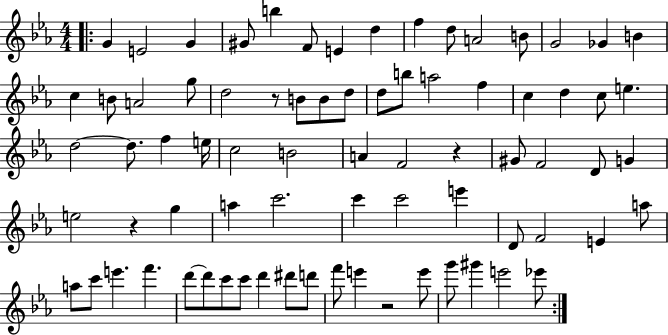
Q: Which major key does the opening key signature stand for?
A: Eb major